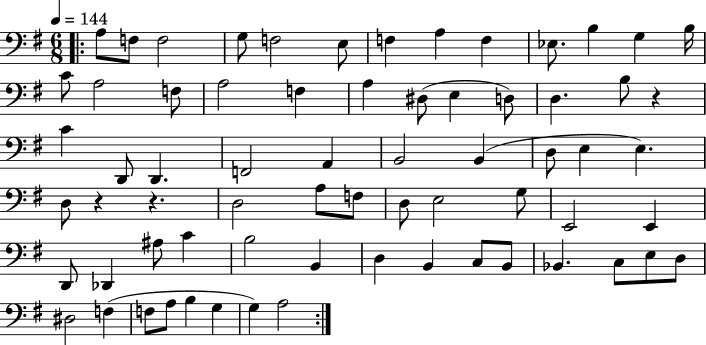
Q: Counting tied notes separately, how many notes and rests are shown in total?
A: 68